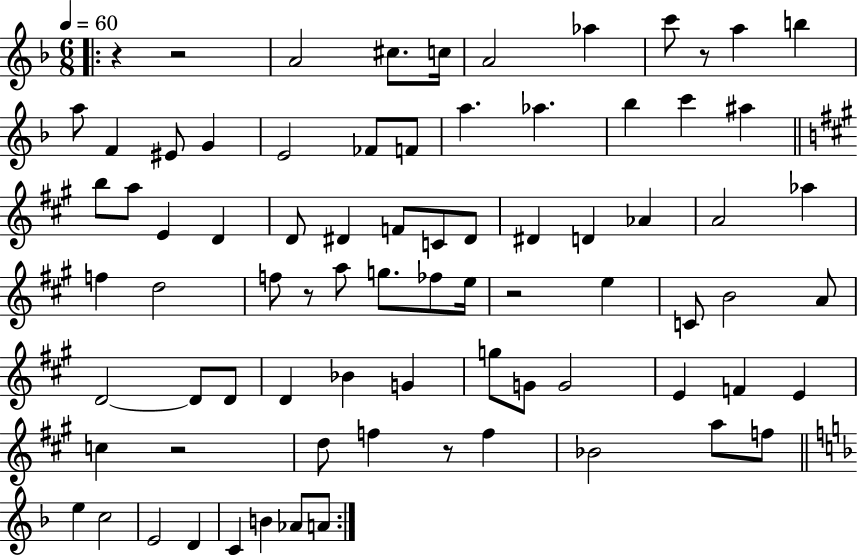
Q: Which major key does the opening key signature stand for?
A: F major